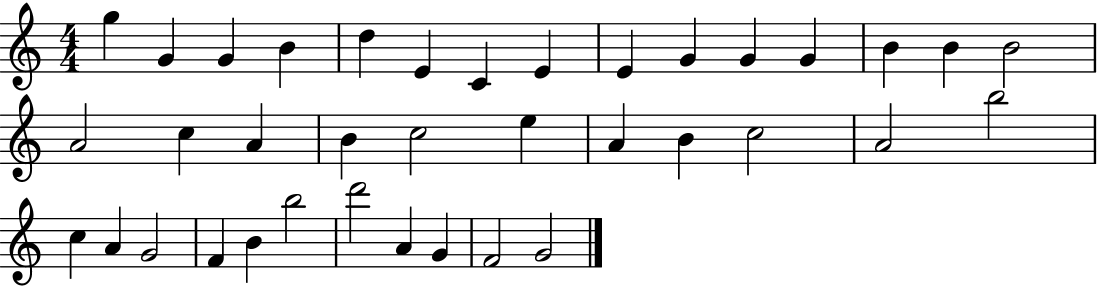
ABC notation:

X:1
T:
M:4/4
L:1/8
K:C
g2 G2 G2 B2 | d2 E2 C2 E2 | E2 G2 G2 G2 | B2 B2 B4 |
A4 c2 A2 | B2 c4 e2 | A2 B2 c4 | A4 b4 |
c2 A2 G4 | F2 B2 b4 | d'4 A2 G2 | F4 G4 |]